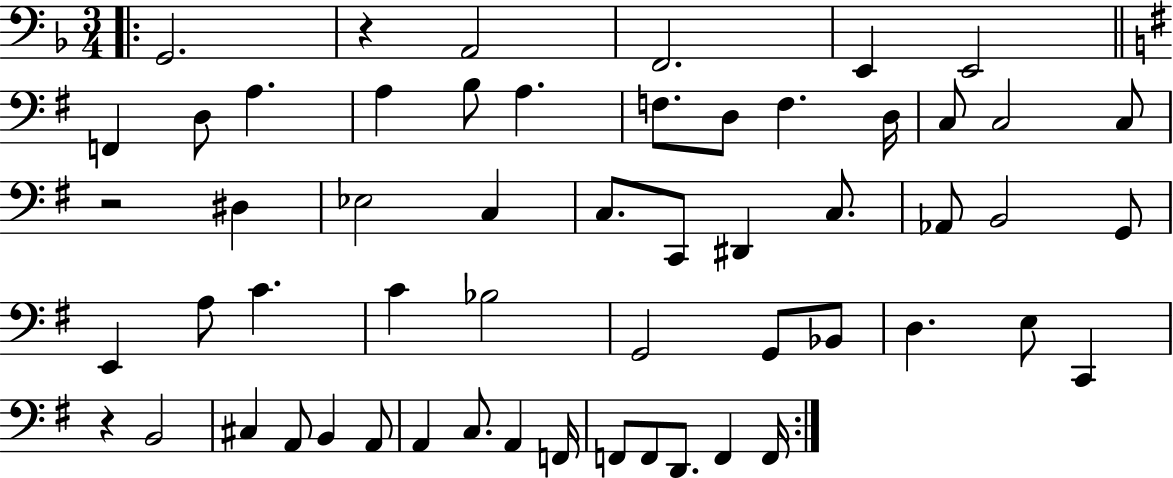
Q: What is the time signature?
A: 3/4